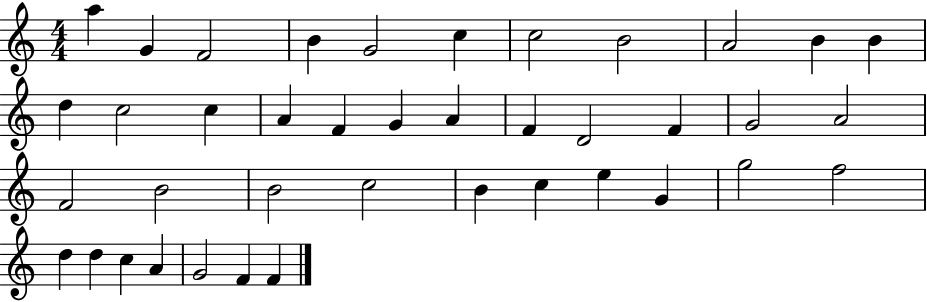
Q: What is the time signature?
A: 4/4